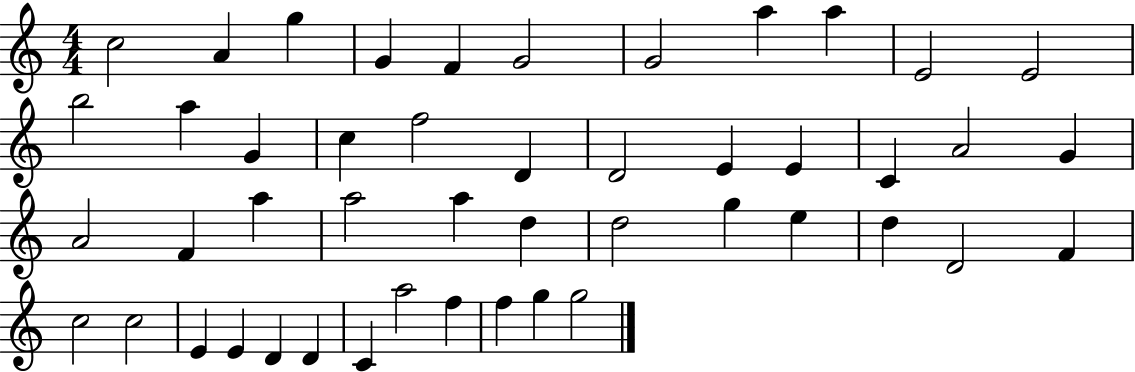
{
  \clef treble
  \numericTimeSignature
  \time 4/4
  \key c \major
  c''2 a'4 g''4 | g'4 f'4 g'2 | g'2 a''4 a''4 | e'2 e'2 | \break b''2 a''4 g'4 | c''4 f''2 d'4 | d'2 e'4 e'4 | c'4 a'2 g'4 | \break a'2 f'4 a''4 | a''2 a''4 d''4 | d''2 g''4 e''4 | d''4 d'2 f'4 | \break c''2 c''2 | e'4 e'4 d'4 d'4 | c'4 a''2 f''4 | f''4 g''4 g''2 | \break \bar "|."
}